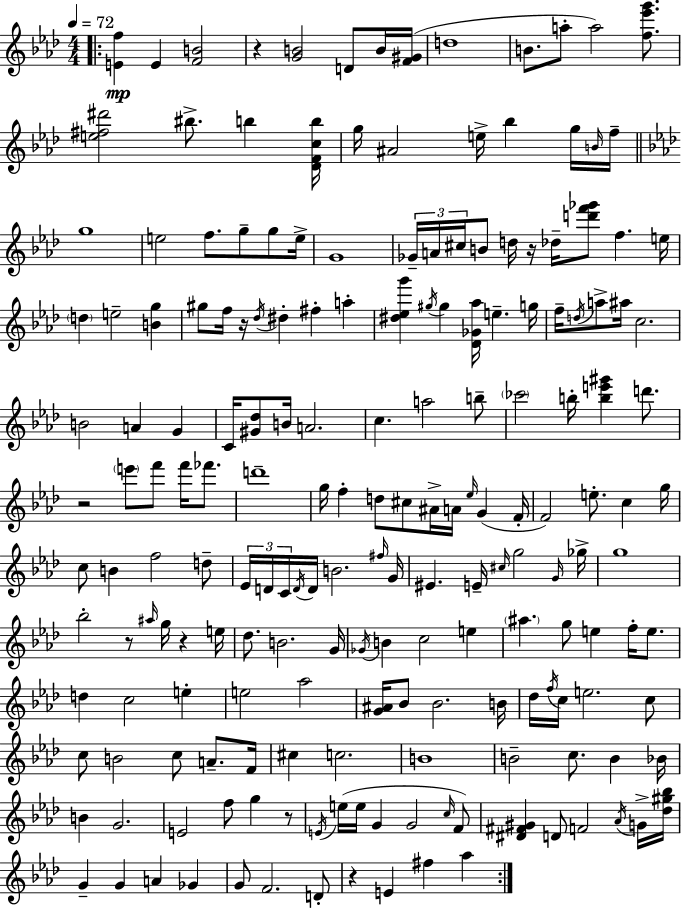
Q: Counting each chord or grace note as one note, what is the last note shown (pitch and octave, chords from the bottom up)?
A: Ab5